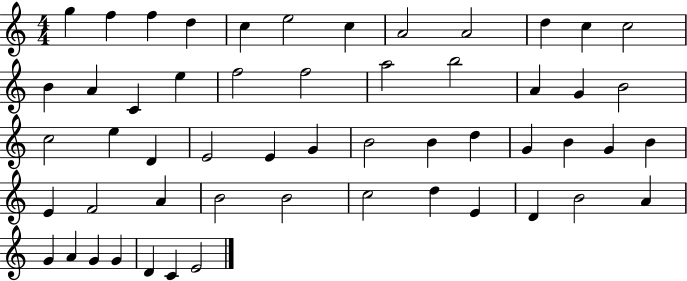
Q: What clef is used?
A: treble